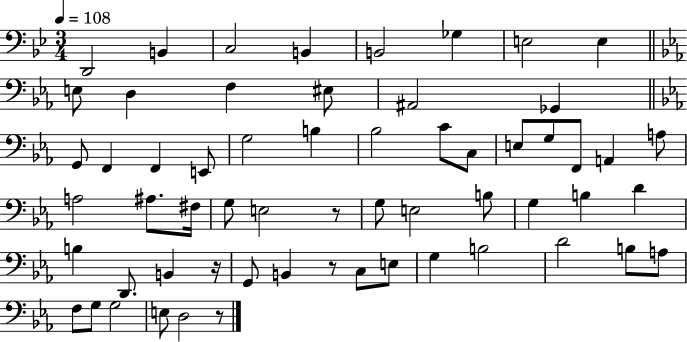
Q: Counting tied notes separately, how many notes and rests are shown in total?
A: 60